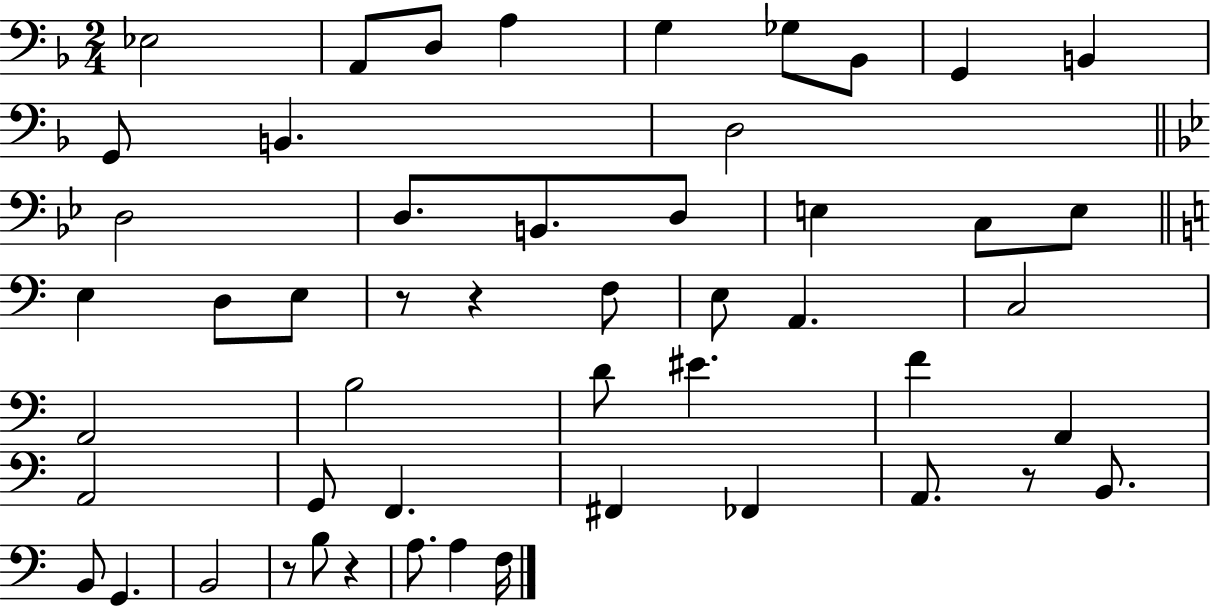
{
  \clef bass
  \numericTimeSignature
  \time 2/4
  \key f \major
  ees2 | a,8 d8 a4 | g4 ges8 bes,8 | g,4 b,4 | \break g,8 b,4. | d2 | \bar "||" \break \key g \minor d2 | d8. b,8. d8 | e4 c8 e8 | \bar "||" \break \key c \major e4 d8 e8 | r8 r4 f8 | e8 a,4. | c2 | \break a,2 | b2 | d'8 eis'4. | f'4 a,4 | \break a,2 | g,8 f,4. | fis,4 fes,4 | a,8. r8 b,8. | \break b,8 g,4. | b,2 | r8 b8 r4 | a8. a4 f16 | \break \bar "|."
}